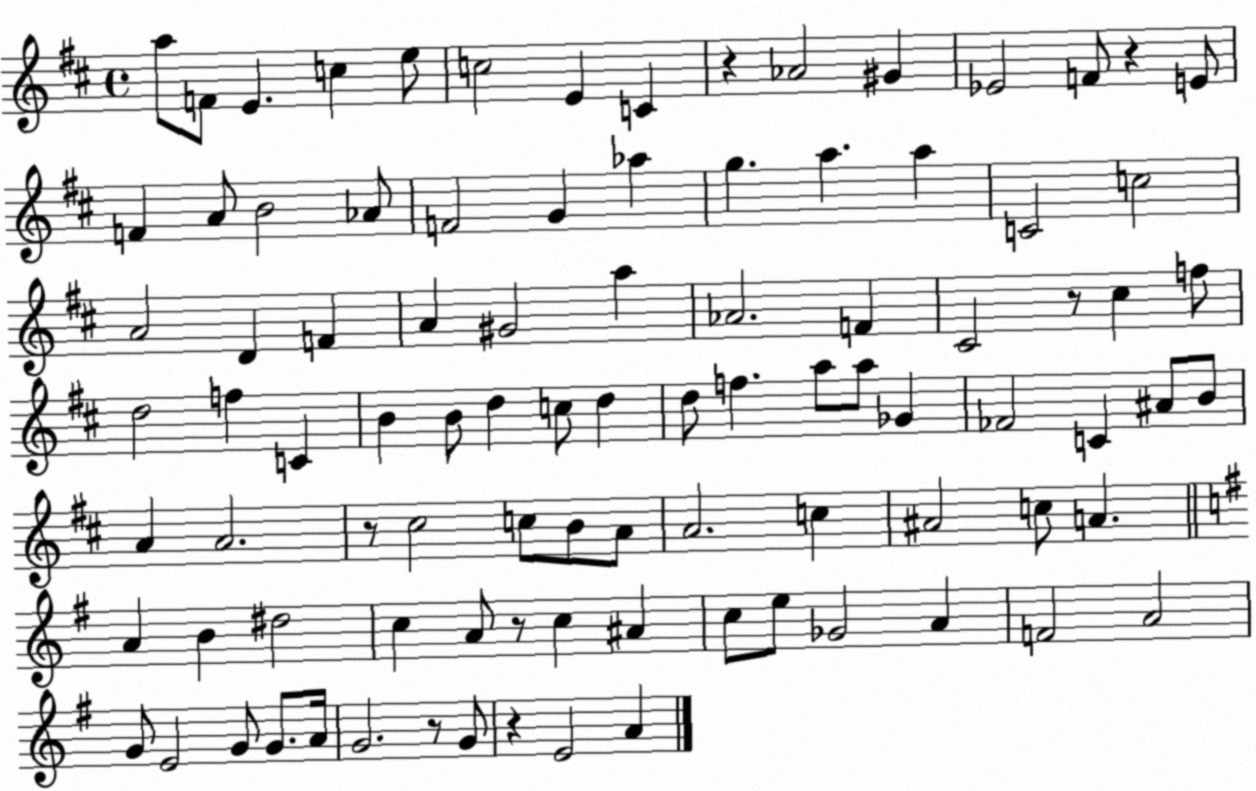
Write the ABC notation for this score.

X:1
T:
M:C
L:1/8
K:D
a =F E3 =c2 e | =c4 E2 =C2 | z2 _A4 ^G2 | _E4 =F z2 =E |
=F2 A B4 _A | =F4 G2 _a2 | g3 a3 a2 | =C4 =c4 |
A4 D2 =F2 | A2 ^G4 a2 | _A6 =F2 | C4 z c2 =f |
d4 =f2 =C2 | B2 B d2 =c d2 | d =f3 a a _G2 | _F4 =C2 ^A B |
A2 A6 | z c4 =c B A | A6 =c2 | ^A4 =c =A3 ||
K:Em
A2 B2 ^d4 | c2 A z c2 ^A2 | c e _G4 A2 | =F4 A4 |
G E4 G G3/2 A/2 | G6 z G | z2 E4 A2 |]